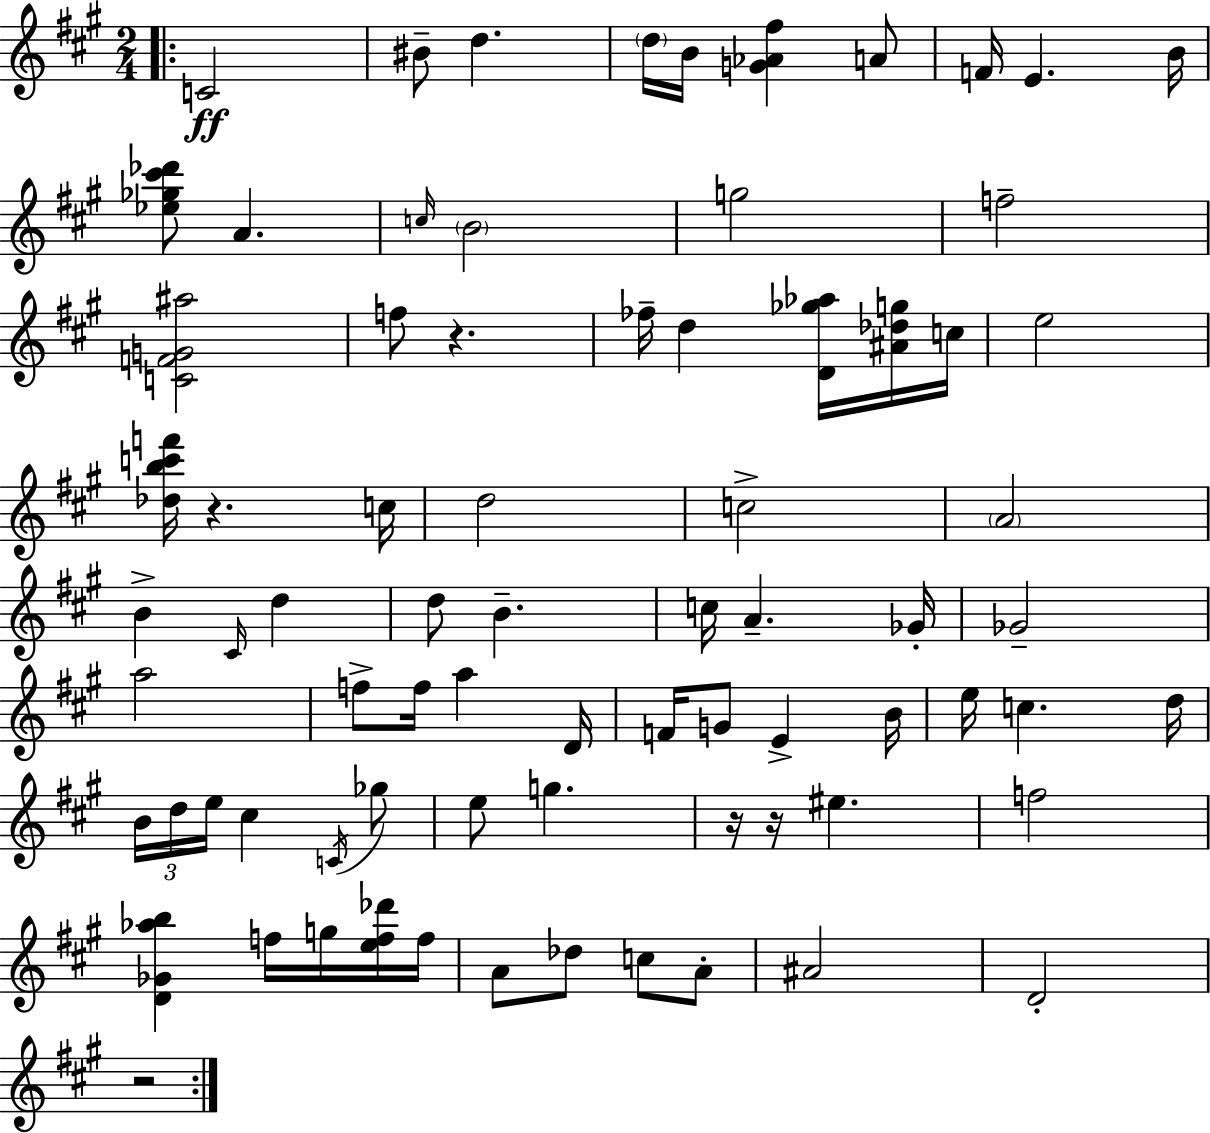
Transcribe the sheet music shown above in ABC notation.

X:1
T:
M:2/4
L:1/8
K:A
|: !ff!=C4 | !tenuto!^B d3 | d/2 B/2 [=G_Af]2 =A | =F/2 E3 B/2 |
[_e_gc'_d'] A3 | {=c/2} B4 | =g4 | !tenuto!=f4 |
[=C=F=G^a]4 | =f z3 | !tenuto!_f/2 d2 [D_g_a]/2 [^A_d=g]/2 =c/2 | e4 |
[_db=c'=f']/2 z3 =c/2 | d4 | !accent!=c4 | A4 |
!accent!B2 {C/2} d2 | d !tenuto!B3 | =c/2 !tenuto!A3 ._G/2 | !tenuto!_G4 |
a4 | !accent!=f =f/2 a2 D/2 | =F/2 =G !accent!E2 B/2 | e/2 =c3 d/2 |
(3B/2 d/2 e/2 c2 {/=C/2} _g | e =g3 | z/2 z/2 ^e3 | =f4 |
[D_G_ab]2 =f/2 =g/2 [e=f_d']/2 =f/2 | A _d =c .A | ^A4 | .D4 |
z4 :|